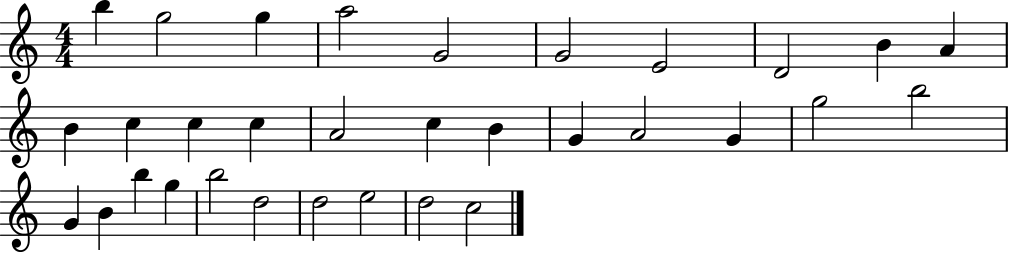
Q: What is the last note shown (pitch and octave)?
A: C5